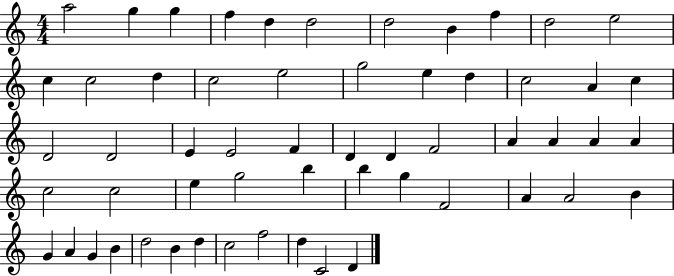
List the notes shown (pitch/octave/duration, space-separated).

A5/h G5/q G5/q F5/q D5/q D5/h D5/h B4/q F5/q D5/h E5/h C5/q C5/h D5/q C5/h E5/h G5/h E5/q D5/q C5/h A4/q C5/q D4/h D4/h E4/q E4/h F4/q D4/q D4/q F4/h A4/q A4/q A4/q A4/q C5/h C5/h E5/q G5/h B5/q B5/q G5/q F4/h A4/q A4/h B4/q G4/q A4/q G4/q B4/q D5/h B4/q D5/q C5/h F5/h D5/q C4/h D4/q